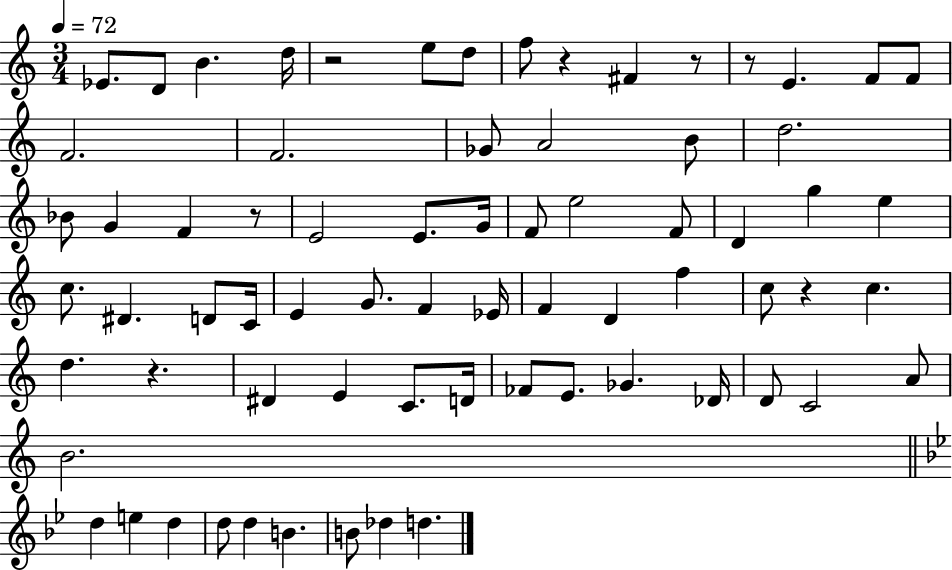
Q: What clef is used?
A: treble